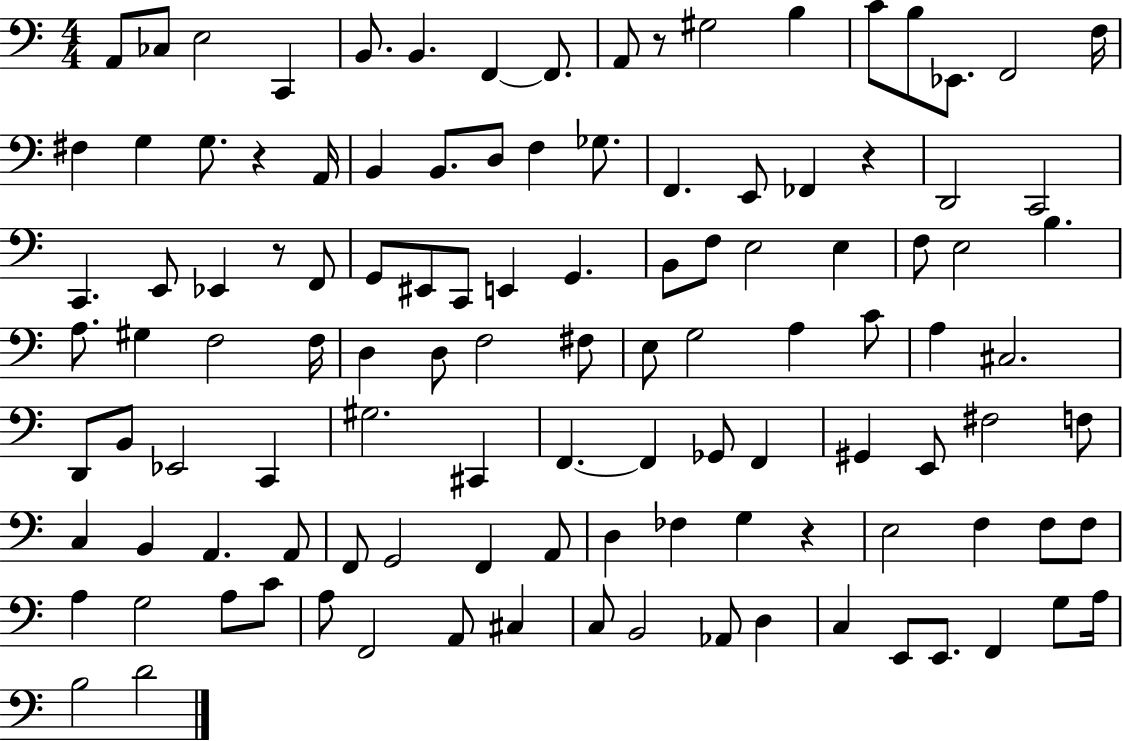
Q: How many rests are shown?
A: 5